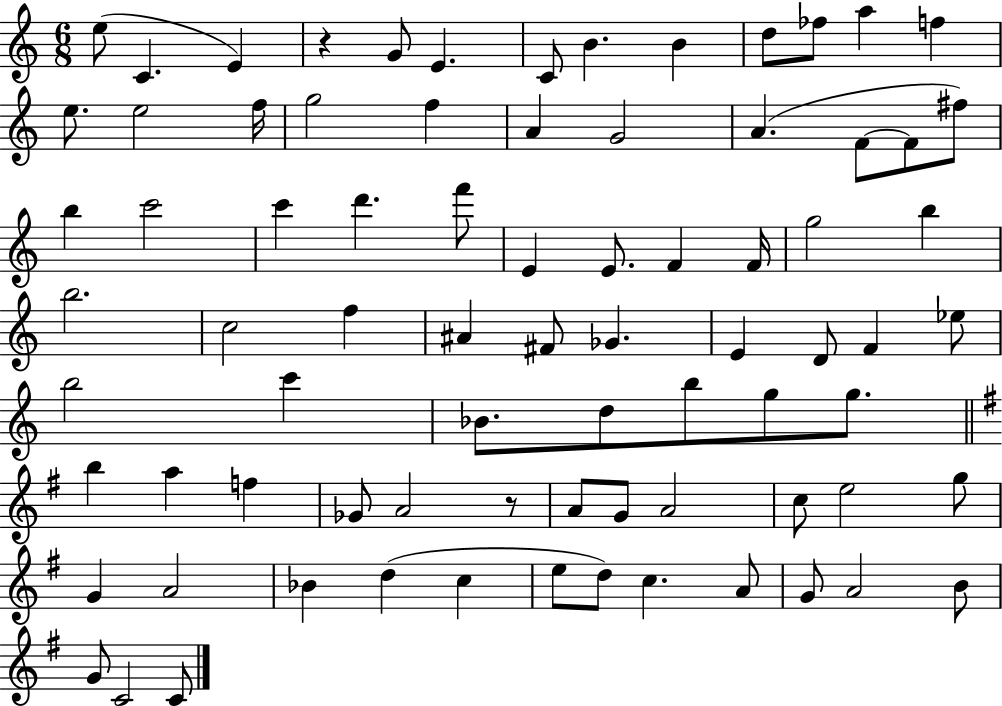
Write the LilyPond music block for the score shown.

{
  \clef treble
  \numericTimeSignature
  \time 6/8
  \key c \major
  e''8( c'4. e'4) | r4 g'8 e'4. | c'8 b'4. b'4 | d''8 fes''8 a''4 f''4 | \break e''8. e''2 f''16 | g''2 f''4 | a'4 g'2 | a'4.( f'8~ f'8 fis''8) | \break b''4 c'''2 | c'''4 d'''4. f'''8 | e'4 e'8. f'4 f'16 | g''2 b''4 | \break b''2. | c''2 f''4 | ais'4 fis'8 ges'4. | e'4 d'8 f'4 ees''8 | \break b''2 c'''4 | bes'8. d''8 b''8 g''8 g''8. | \bar "||" \break \key g \major b''4 a''4 f''4 | ges'8 a'2 r8 | a'8 g'8 a'2 | c''8 e''2 g''8 | \break g'4 a'2 | bes'4 d''4( c''4 | e''8 d''8) c''4. a'8 | g'8 a'2 b'8 | \break g'8 c'2 c'8 | \bar "|."
}